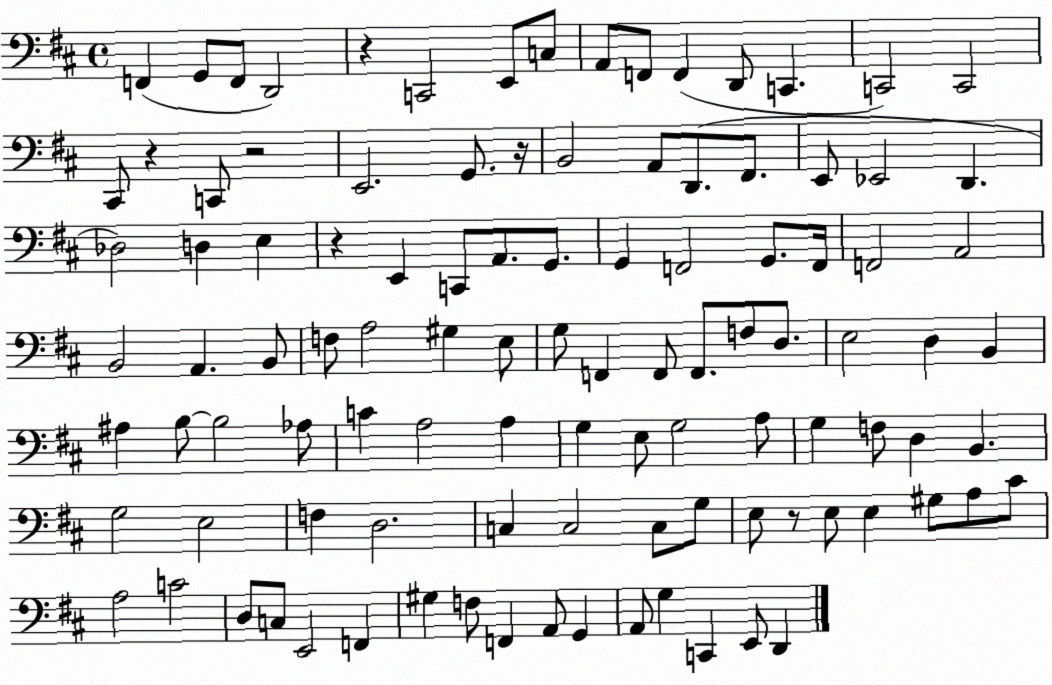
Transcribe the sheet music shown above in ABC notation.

X:1
T:
M:C
L:1/8
K:D clef=bass
(=F,,2 G,, =F,, D,,4) | z2 =C,,4 E,, =C, | A,, =F,, (=F,,2 D,, =C,,3 | =C,,4) =C,,4 |
C,, z2 =C,, z4 | E,,6 G,,3/2 z/2 | B,,4 A,, (D,,3/2 F,,3/2 | E,, _E,,4 D,,3 |
_D,4) =D,2 E,2 | z2 E,,2 =C,, A,,3/2 G,,3/2 | G,,2 =F,,4 G,,3/2 =F,,/2 | =F,,4 A,,4 |
B,,4 A,,3 B,, | =F, A,4 ^G,2 E, | G, =F,,2 =F,, =F,,3/2 =F, D,3/2 | E,4 D,2 B,,2 |
^A,2 B,- B,4 _A, | =C2 A,4 A,2 | G,2 E, G,4 A, | G,2 =F, D,2 B,,3 |
G,4 E,4 | =F,2 D,6 | =C,2 =C,4 =C, G, | E, z E, E,2 ^G, A, C |
A,4 =C4 | D, =C, E,,4 =F,,2 | ^G,2 =F, =F,,2 A,, =G,,2 | A,, G,2 =C,,2 E,, D,,2 |]